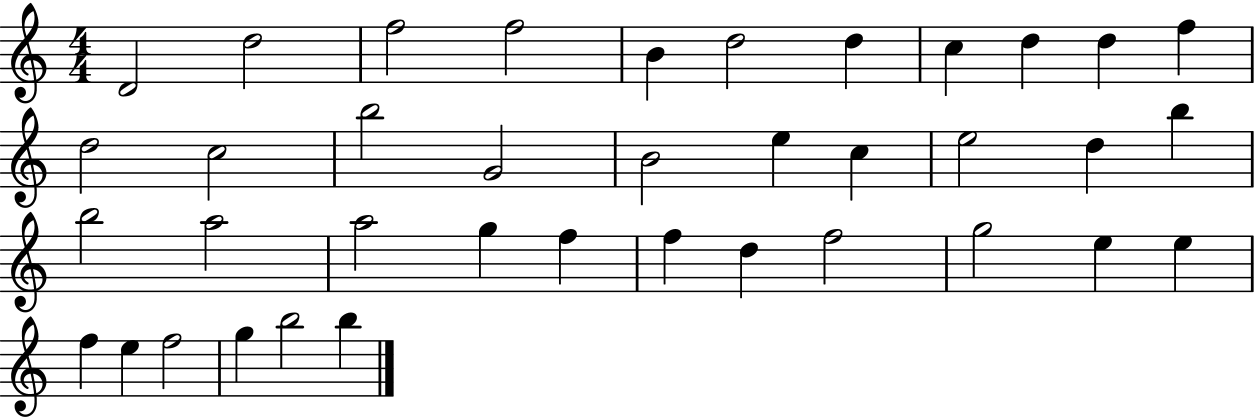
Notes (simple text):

D4/h D5/h F5/h F5/h B4/q D5/h D5/q C5/q D5/q D5/q F5/q D5/h C5/h B5/h G4/h B4/h E5/q C5/q E5/h D5/q B5/q B5/h A5/h A5/h G5/q F5/q F5/q D5/q F5/h G5/h E5/q E5/q F5/q E5/q F5/h G5/q B5/h B5/q